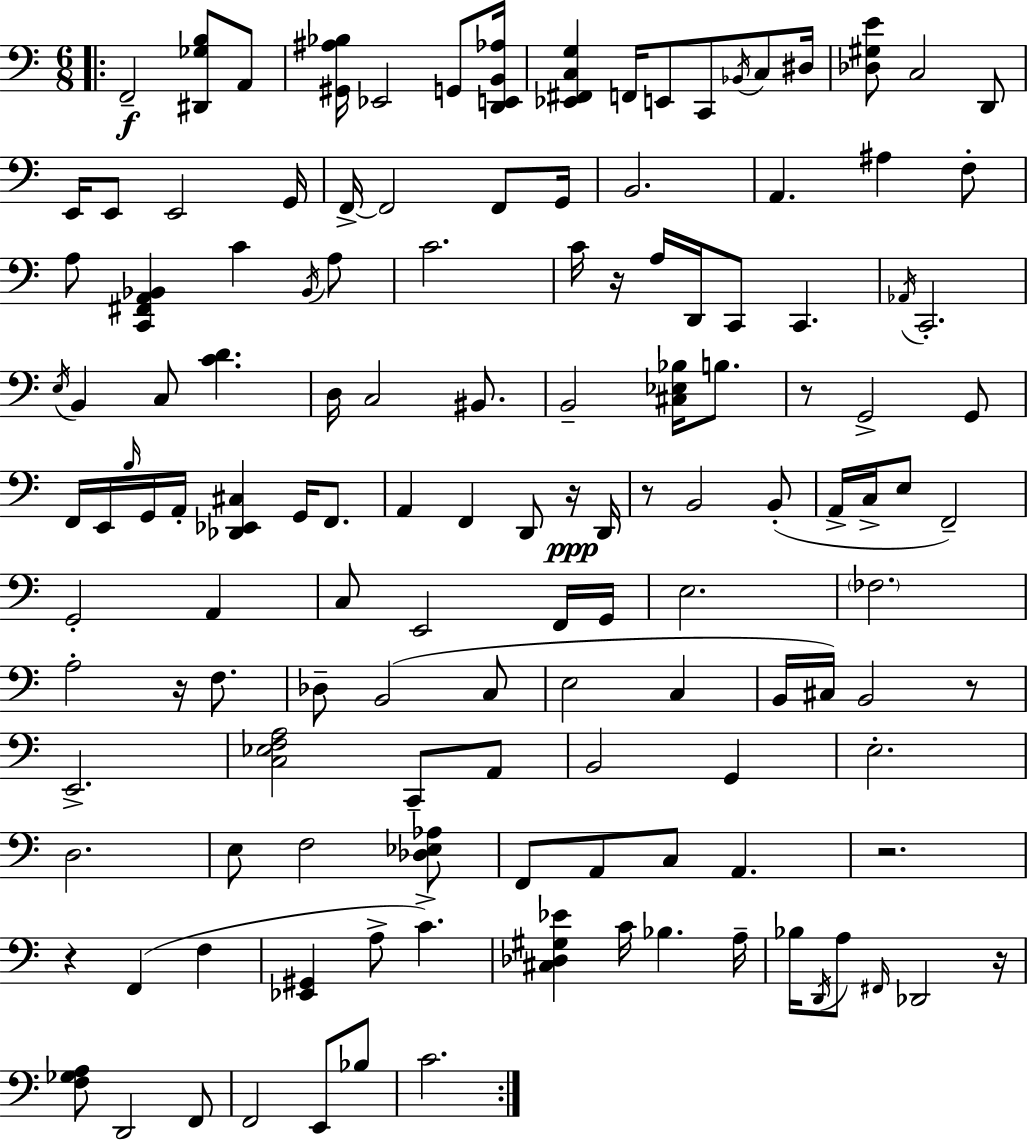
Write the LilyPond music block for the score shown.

{
  \clef bass
  \numericTimeSignature
  \time 6/8
  \key c \major
  \repeat volta 2 { \bar ".|:" f,2--\f <dis, ges b>8 a,8 | <gis, ais bes>16 ees,2 g,8 <d, e, b, aes>16 | <ees, fis, c g>4 f,16 e,8 c,8 \acciaccatura { bes,16 } c8 dis16 | <des gis e'>8 c2 d,8 | \break e,16 e,8 e,2 g,16 | f,16->~ f,2 f,8 g,16 | b,2. | a,4. ais4 f8-. | \break a8 <c, fis, a, bes,>4 c'4 \acciaccatura { bes,16 } a8 | c'2. | c'16 r16 a16 d,16 c,8 c,4. | \acciaccatura { aes,16 } c,2.-. | \break \acciaccatura { e16 } b,4 c8 <c' d'>4. | d16 c2 bis,8. | b,2-- <cis ees bes>16 b8. | r8 g,2-> g,8 | \break f,16 e,16 \grace { b16 } g,16 a,16-. <des, ees, cis>4 g,16 f,8. | a,4 f,4 d,8 r16\ppp d,16 | r8 b,2 b,8-.( | a,16-> c16-> e8 f,2--) | \break g,2-. a,4 | c8 e,2 f,16 g,16 | e2. | \parenthesize fes2. | \break a2-. r16 f8. | des8-- b,2( c8 | e2 c4 | b,16 cis16) b,2 r8 | \break e,2.-> | <c ees f a>2 c,8-- a,8 | b,2 g,4 | e2.-. | \break d2. | e8 f2 <des ees aes>8 | f,8 a,8 c8 a,4. | r2. | \break r4 f,4( f4 | <ees, gis,>4 a8-> c'4.->) | <cis des gis ees'>4 c'16 bes4. a16-- | bes16 \acciaccatura { d,16 } a8 \grace { fis,16 } des,2 r16 | \break <f ges a>8 d,2 f,8 | f,2 e,8 bes8 | c'2. | }
}